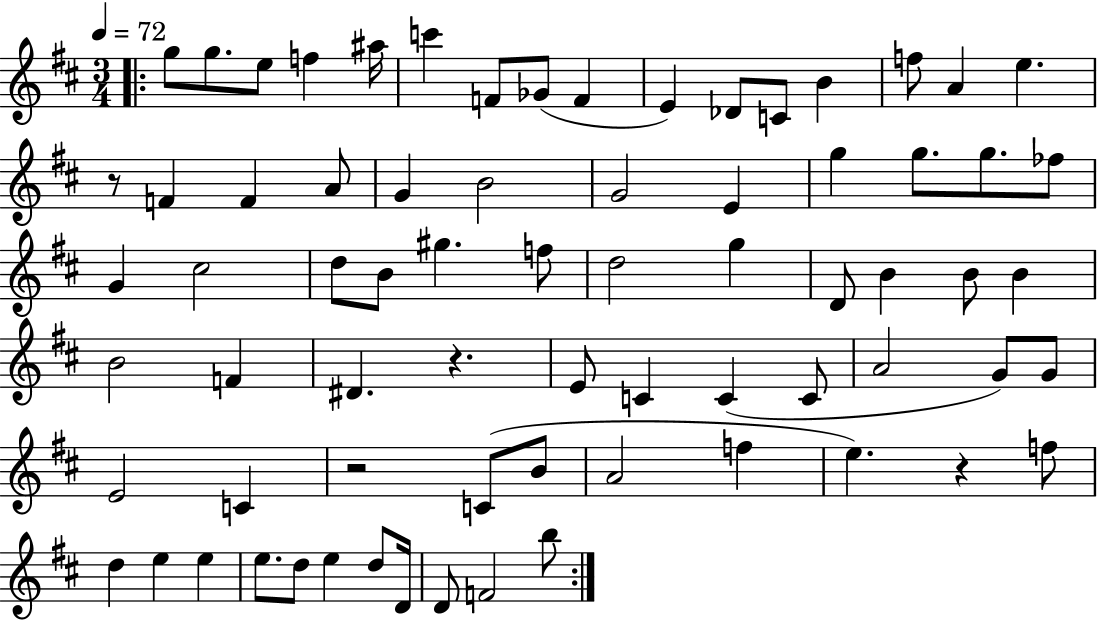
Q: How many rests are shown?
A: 4